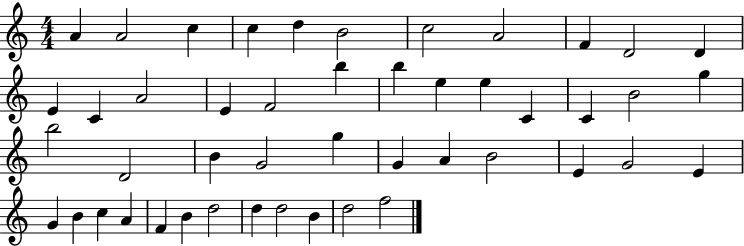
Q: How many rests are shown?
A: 0